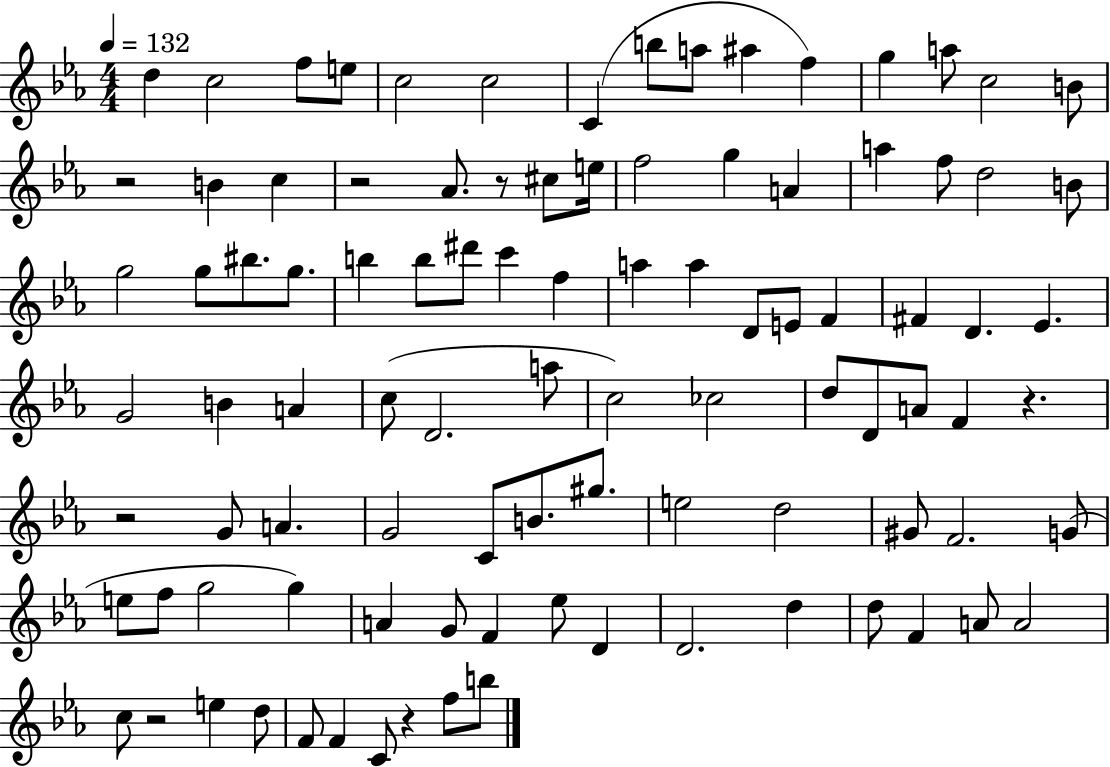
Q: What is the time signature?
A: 4/4